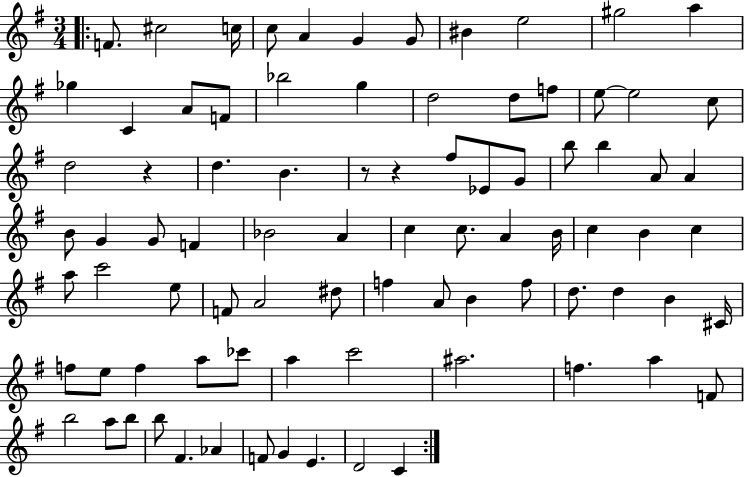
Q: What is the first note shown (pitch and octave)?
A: F4